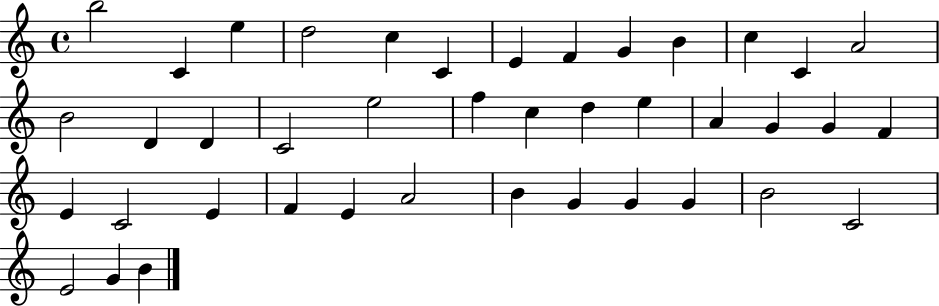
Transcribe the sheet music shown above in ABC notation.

X:1
T:
M:C
L:1/8
K:C
b4 C2 e2 | d4 c2 C2 | E2 F2 G2 B2 | c2 C2 A4 |
B4 D2 D2 | C4 e4 | f2 c2 d2 e2 | A2 G2 G2 F2 |
E2 C4 E2 | F2 E2 A4 | B2 G2 G2 G2 | B4 C4 |
E4 G2 B2 |]